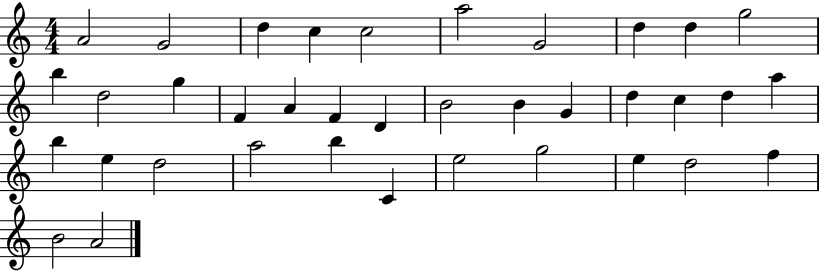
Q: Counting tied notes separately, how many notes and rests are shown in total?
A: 37